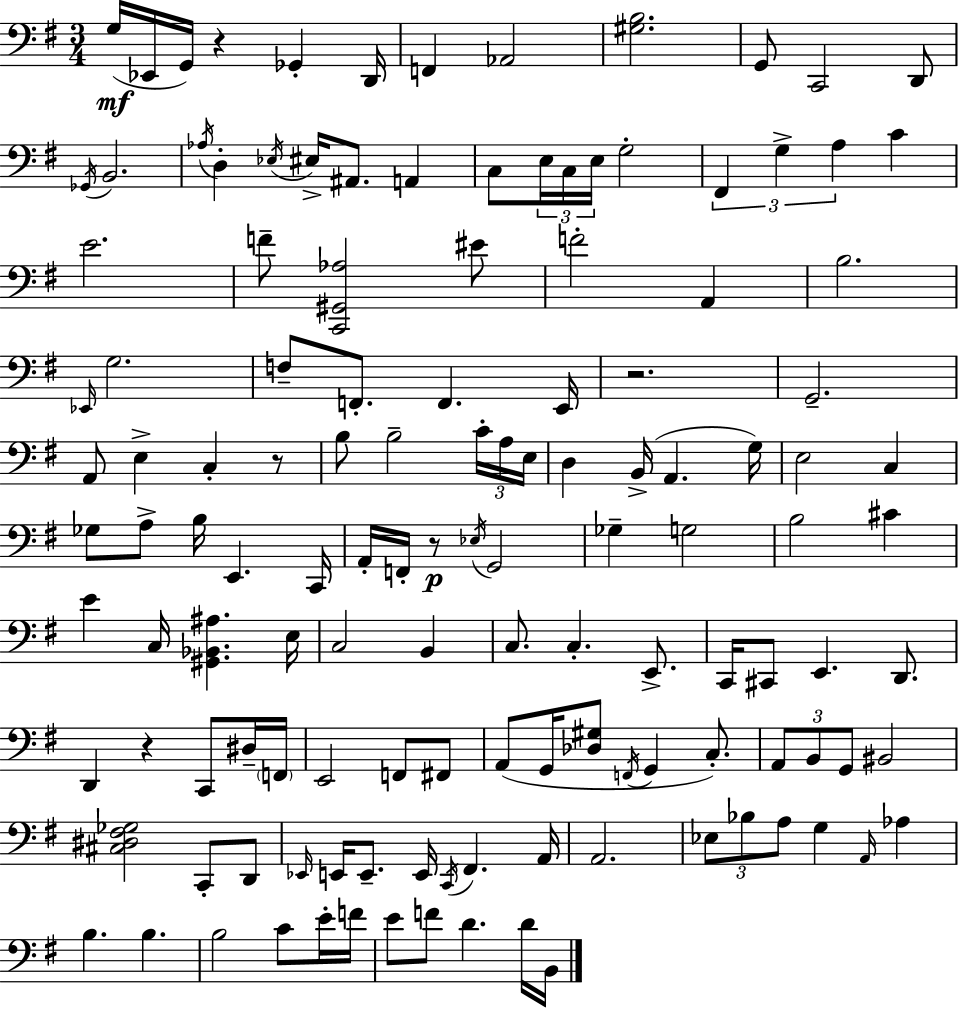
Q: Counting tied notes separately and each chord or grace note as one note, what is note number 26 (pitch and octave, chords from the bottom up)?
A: G3